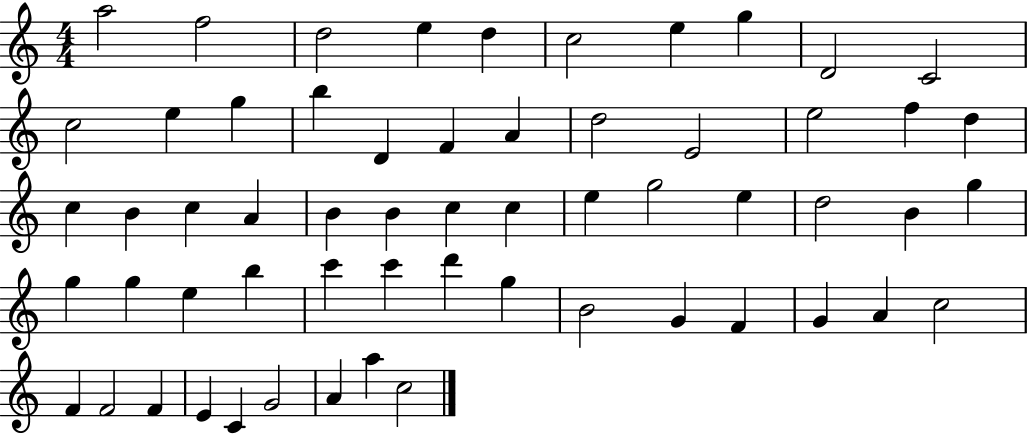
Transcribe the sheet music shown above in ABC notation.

X:1
T:
M:4/4
L:1/8
K:C
a4 f4 | d4 e2 d2 | c4 e2 g2 | D4 C4 |
c4 e2 g2 | b2 D2 F2 A2 | d4 E4 | e4 f2 d2 |
c2 B2 c2 A2 | B2 B2 c2 c2 | e2 g4 e2 | d4 B2 g2 |
g2 g2 e2 b2 | c'2 c'2 d'2 g2 | B4 G2 F2 | G2 A2 c4 |
F2 F4 F2 | E2 C2 G4 | A2 a2 c4 |]